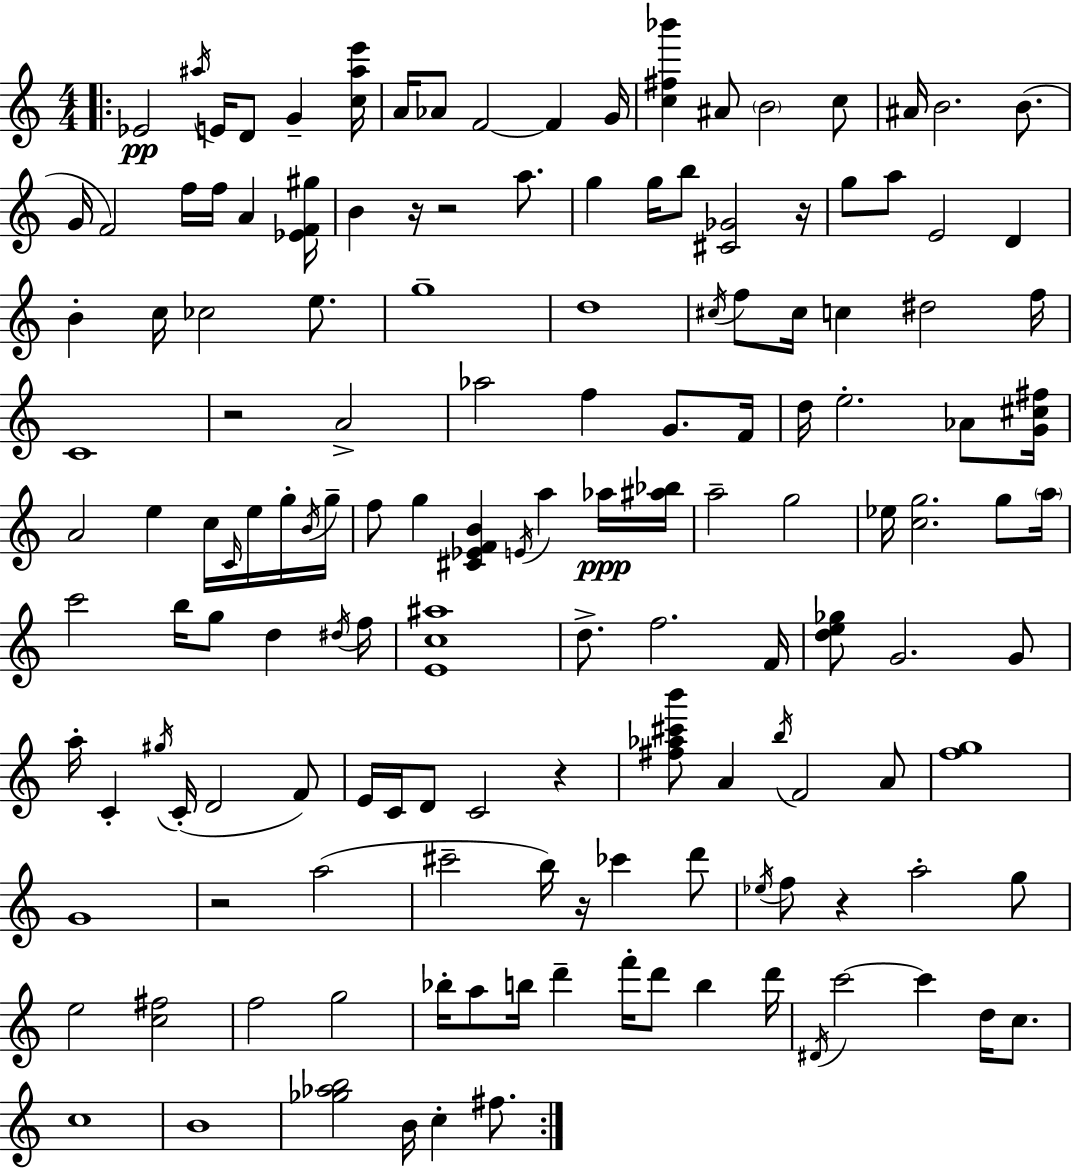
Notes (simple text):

Eb4/h {A#5/s} E4/s D4/e G4/q [C5,A#5,E6]/s A4/s Ab4/e F4/h F4/q G4/s [C5,F#5,Bb6]/q A#4/e B4/h C5/e A#4/s B4/h. B4/e. G4/s F4/h F5/s F5/s A4/q [Eb4,F4,G#5]/s B4/q R/s R/h A5/e. G5/q G5/s B5/e [C#4,Gb4]/h R/s G5/e A5/e E4/h D4/q B4/q C5/s Cb5/h E5/e. G5/w D5/w {C#5/s} F5/e C#5/s C5/q D#5/h F5/s C4/w R/h A4/h Ab5/h F5/q G4/e. F4/s D5/s E5/h. Ab4/e [G4,C#5,F#5]/s A4/h E5/q C5/s {C4/s} E5/s G5/s {B4/s} G5/s F5/e G5/q [C#4,Eb4,F4,B4]/q {E4/s} A5/q Ab5/s [A#5,Bb5]/s A5/h G5/h Eb5/s [C5,G5]/h. G5/e A5/s C6/h B5/s G5/e D5/q {D#5/s} F5/s [E4,C5,A#5]/w D5/e. F5/h. F4/s [D5,E5,Gb5]/e G4/h. G4/e A5/s C4/q {G#5/s} C4/s D4/h F4/e E4/s C4/s D4/e C4/h R/q [F#5,Ab5,C#6,B6]/e A4/q {B5/s} F4/h A4/e [F5,G5]/w G4/w R/h A5/h C#6/h B5/s R/s Cb6/q D6/e {Eb5/s} F5/e R/q A5/h G5/e E5/h [C5,F#5]/h F5/h G5/h Bb5/s A5/e B5/s D6/q F6/s D6/e B5/q D6/s {D#4/s} C6/h C6/q D5/s C5/e. C5/w B4/w [Gb5,Ab5,B5]/h B4/s C5/q F#5/e.